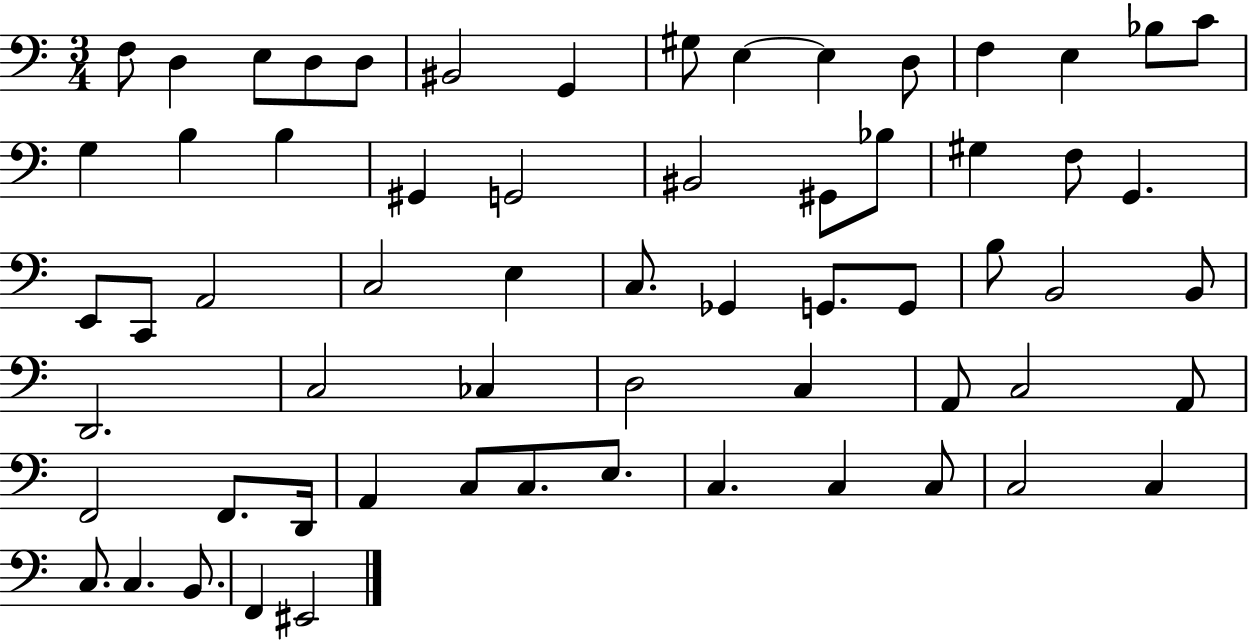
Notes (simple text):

F3/e D3/q E3/e D3/e D3/e B#2/h G2/q G#3/e E3/q E3/q D3/e F3/q E3/q Bb3/e C4/e G3/q B3/q B3/q G#2/q G2/h B#2/h G#2/e Bb3/e G#3/q F3/e G2/q. E2/e C2/e A2/h C3/h E3/q C3/e. Gb2/q G2/e. G2/e B3/e B2/h B2/e D2/h. C3/h Cb3/q D3/h C3/q A2/e C3/h A2/e F2/h F2/e. D2/s A2/q C3/e C3/e. E3/e. C3/q. C3/q C3/e C3/h C3/q C3/e. C3/q. B2/e. F2/q E#2/h